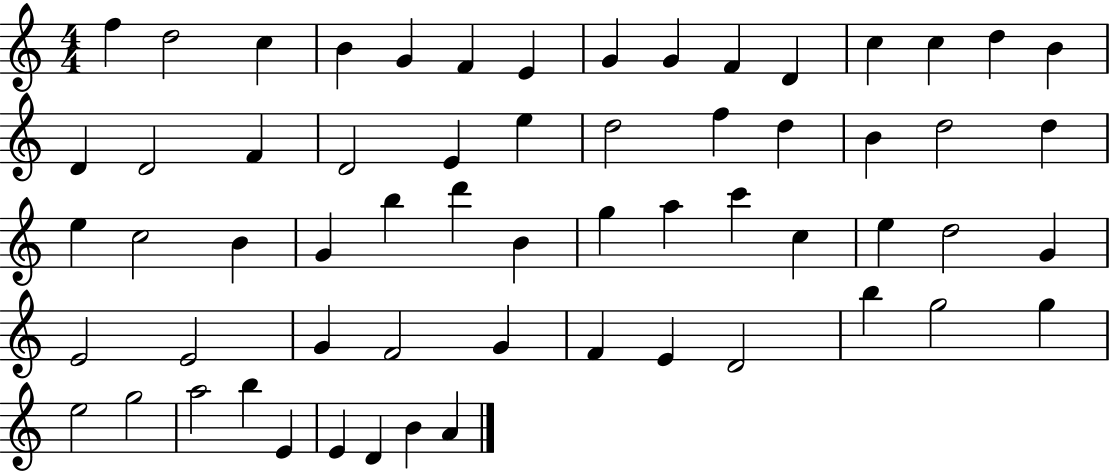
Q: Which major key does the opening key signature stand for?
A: C major